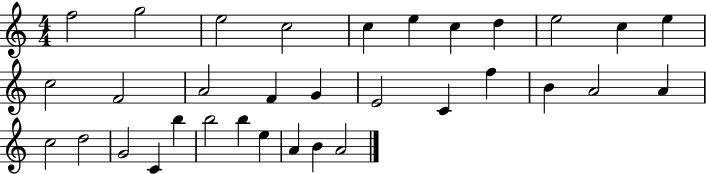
F5/h G5/h E5/h C5/h C5/q E5/q C5/q D5/q E5/h C5/q E5/q C5/h F4/h A4/h F4/q G4/q E4/h C4/q F5/q B4/q A4/h A4/q C5/h D5/h G4/h C4/q B5/q B5/h B5/q E5/q A4/q B4/q A4/h